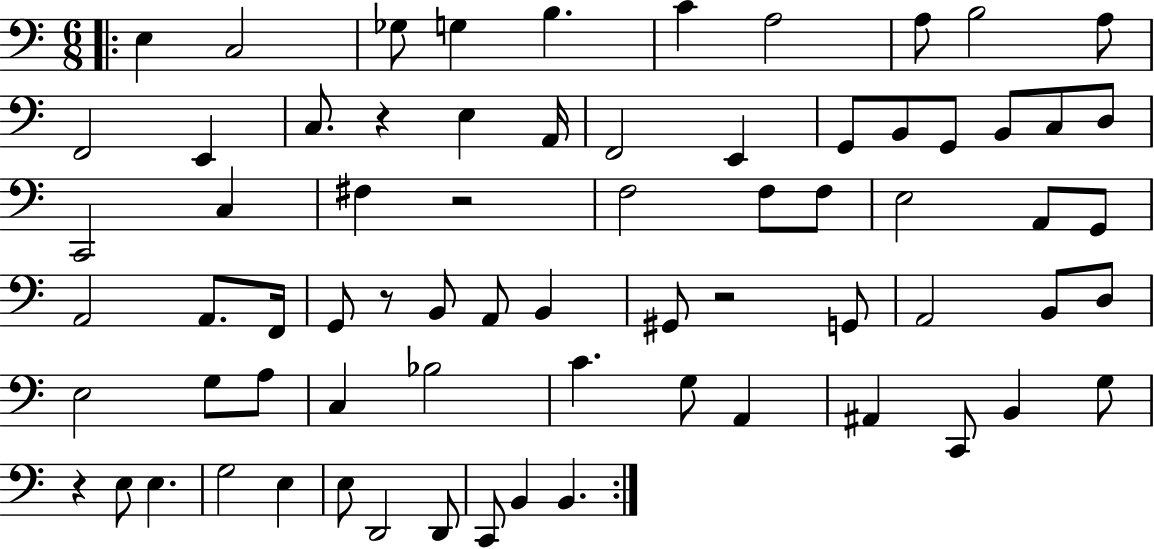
E3/q C3/h Gb3/e G3/q B3/q. C4/q A3/h A3/e B3/h A3/e F2/h E2/q C3/e. R/q E3/q A2/s F2/h E2/q G2/e B2/e G2/e B2/e C3/e D3/e C2/h C3/q F#3/q R/h F3/h F3/e F3/e E3/h A2/e G2/e A2/h A2/e. F2/s G2/e R/e B2/e A2/e B2/q G#2/e R/h G2/e A2/h B2/e D3/e E3/h G3/e A3/e C3/q Bb3/h C4/q. G3/e A2/q A#2/q C2/e B2/q G3/e R/q E3/e E3/q. G3/h E3/q E3/e D2/h D2/e C2/e B2/q B2/q.